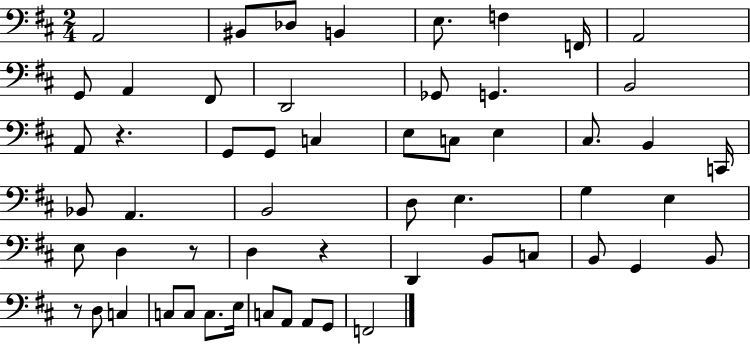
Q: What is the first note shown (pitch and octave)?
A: A2